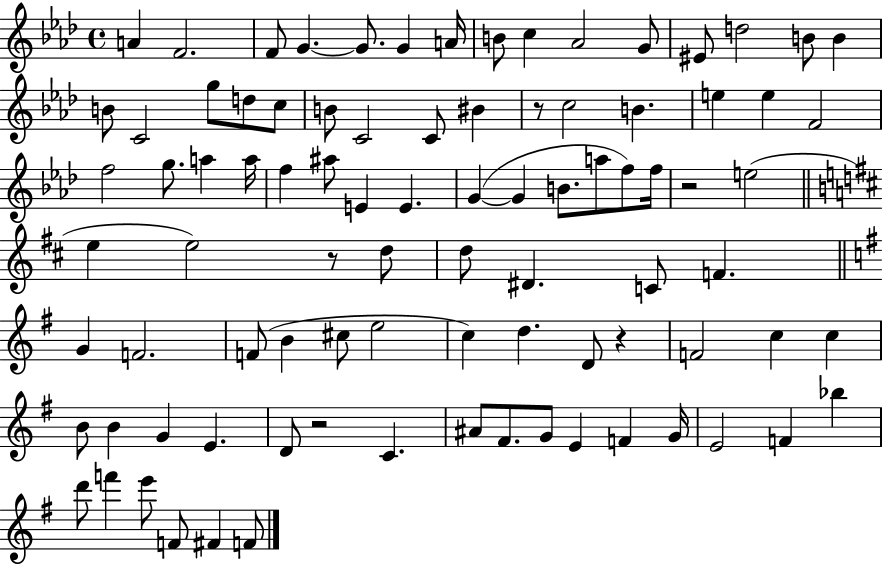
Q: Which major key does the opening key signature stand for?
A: Ab major